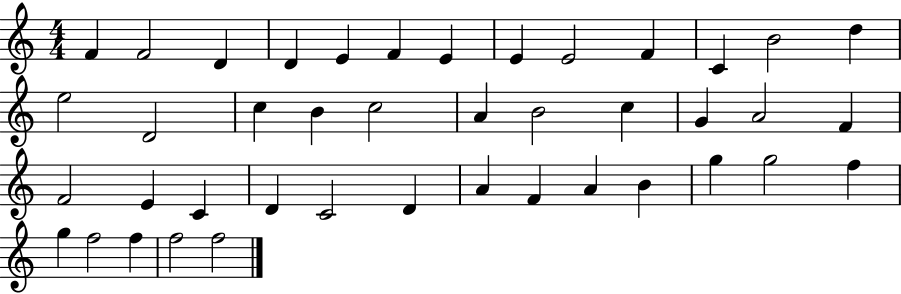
{
  \clef treble
  \numericTimeSignature
  \time 4/4
  \key c \major
  f'4 f'2 d'4 | d'4 e'4 f'4 e'4 | e'4 e'2 f'4 | c'4 b'2 d''4 | \break e''2 d'2 | c''4 b'4 c''2 | a'4 b'2 c''4 | g'4 a'2 f'4 | \break f'2 e'4 c'4 | d'4 c'2 d'4 | a'4 f'4 a'4 b'4 | g''4 g''2 f''4 | \break g''4 f''2 f''4 | f''2 f''2 | \bar "|."
}